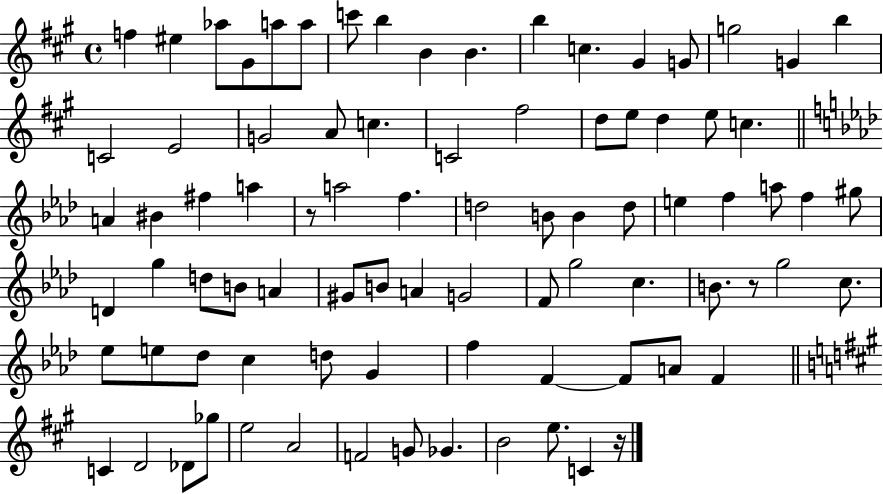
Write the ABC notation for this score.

X:1
T:
M:C
L:1/8
K:A
=f2 ^e2 _a G =a =a | =c' b2 B2 B3 | b2 =c3 G2 =G | =g4 =G2 b2 |
=C4 E4 | =G4 A =c3 | =C4 f4 | d e d2 e =c3 ||
K:Fm
=A2 ^B2 ^f2 =a2 | z =a4 f3 | =d4 =B =B2 =d | =e2 f2 =a f2 ^g |
=D2 g2 =d =B =A2 | ^G =B =A2 =G4 | F g4 c3 | =B3/2 z g4 c3/2 |
e =e d c2 =d G2 | f2 F2- F =A F2 ||
K:A
=C2 D4 _D _g | e4 A4 | =F4 =G _G3 | B4 e3/2 =C2 z/2 |]